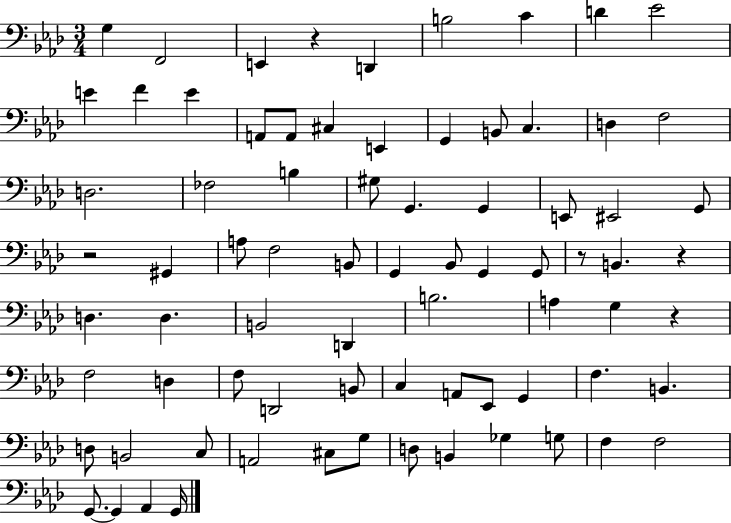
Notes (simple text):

G3/q F2/h E2/q R/q D2/q B3/h C4/q D4/q Eb4/h E4/q F4/q E4/q A2/e A2/e C#3/q E2/q G2/q B2/e C3/q. D3/q F3/h D3/h. Fb3/h B3/q G#3/e G2/q. G2/q E2/e E#2/h G2/e R/h G#2/q A3/e F3/h B2/e G2/q Bb2/e G2/q G2/e R/e B2/q. R/q D3/q. D3/q. B2/h D2/q B3/h. A3/q G3/q R/q F3/h D3/q F3/e D2/h B2/e C3/q A2/e Eb2/e G2/q F3/q. B2/q. D3/e B2/h C3/e A2/h C#3/e G3/e D3/e B2/q Gb3/q G3/e F3/q F3/h G2/e. G2/q Ab2/q G2/s